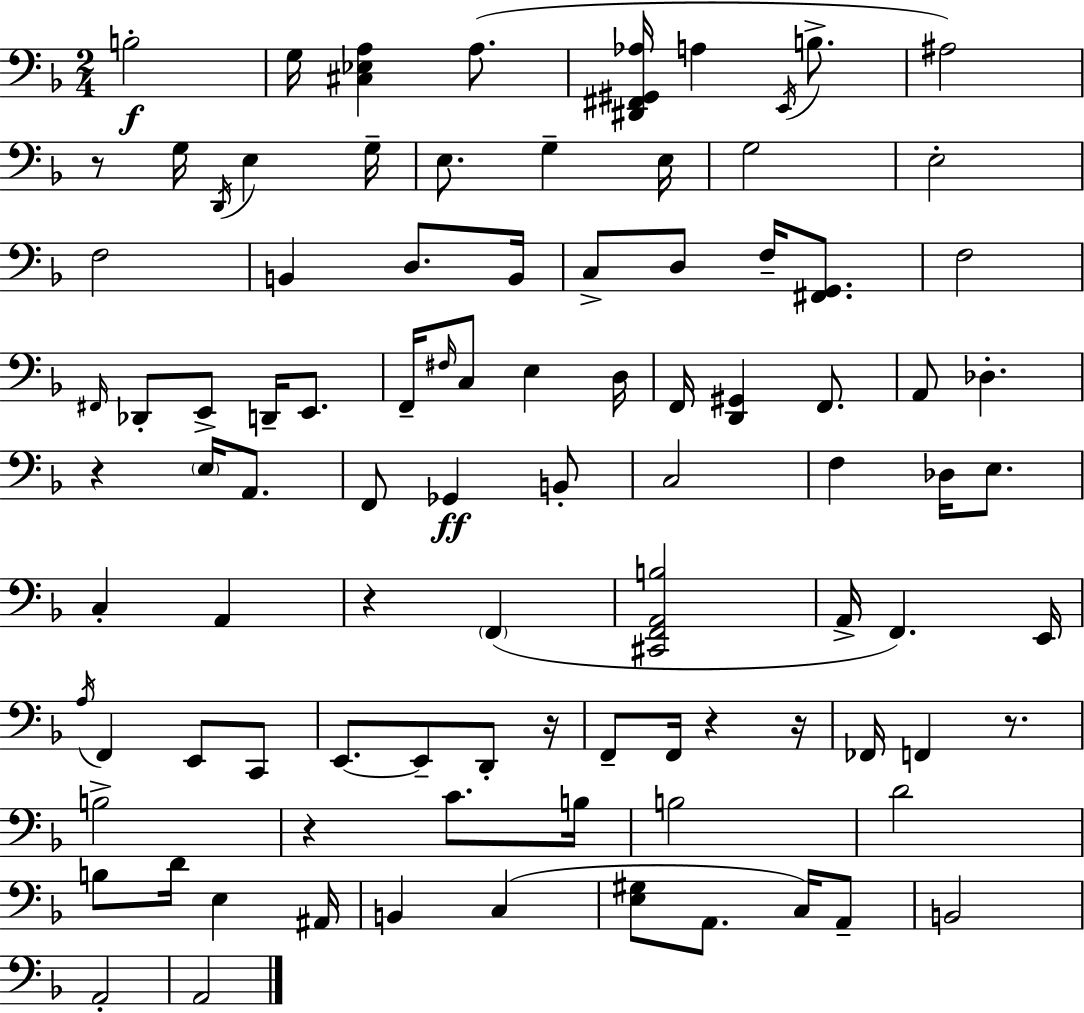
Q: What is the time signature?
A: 2/4